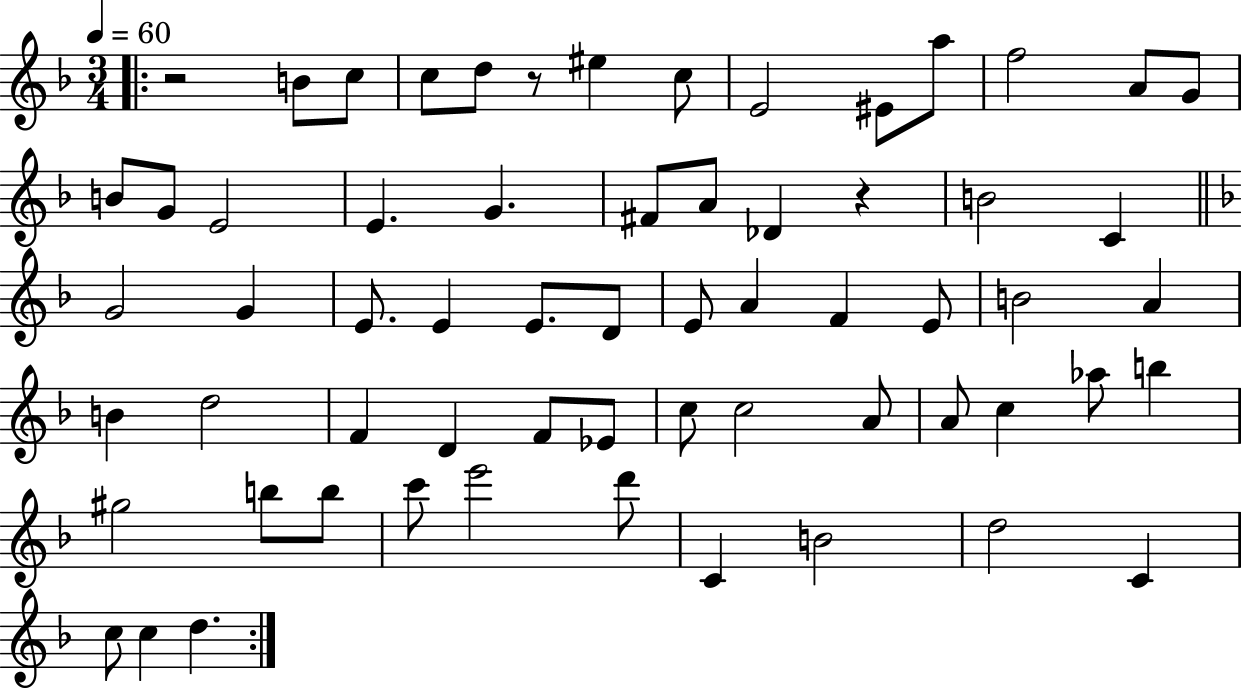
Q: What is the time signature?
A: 3/4